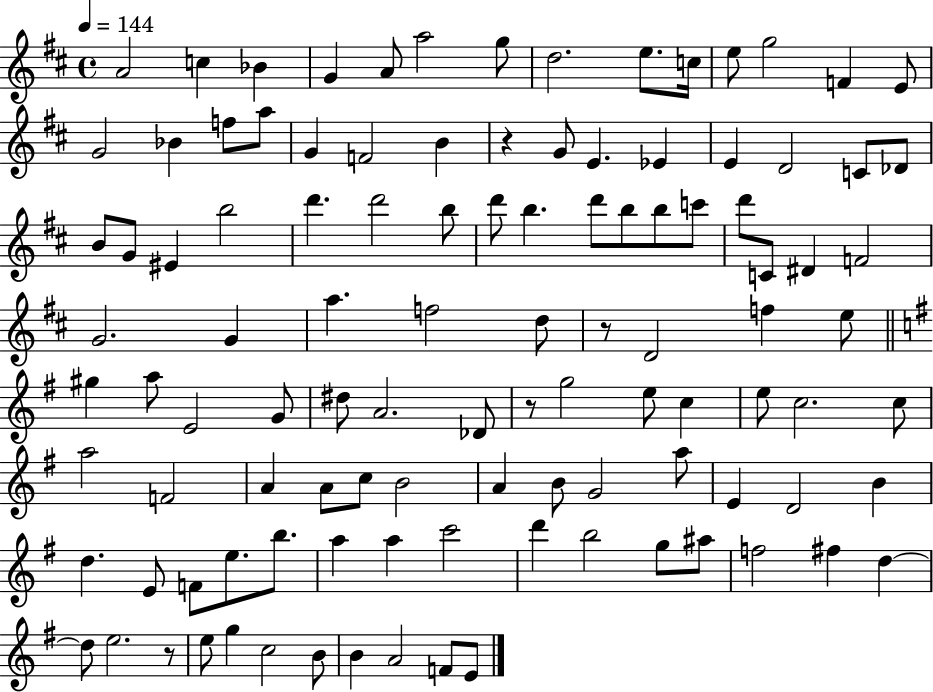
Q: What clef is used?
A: treble